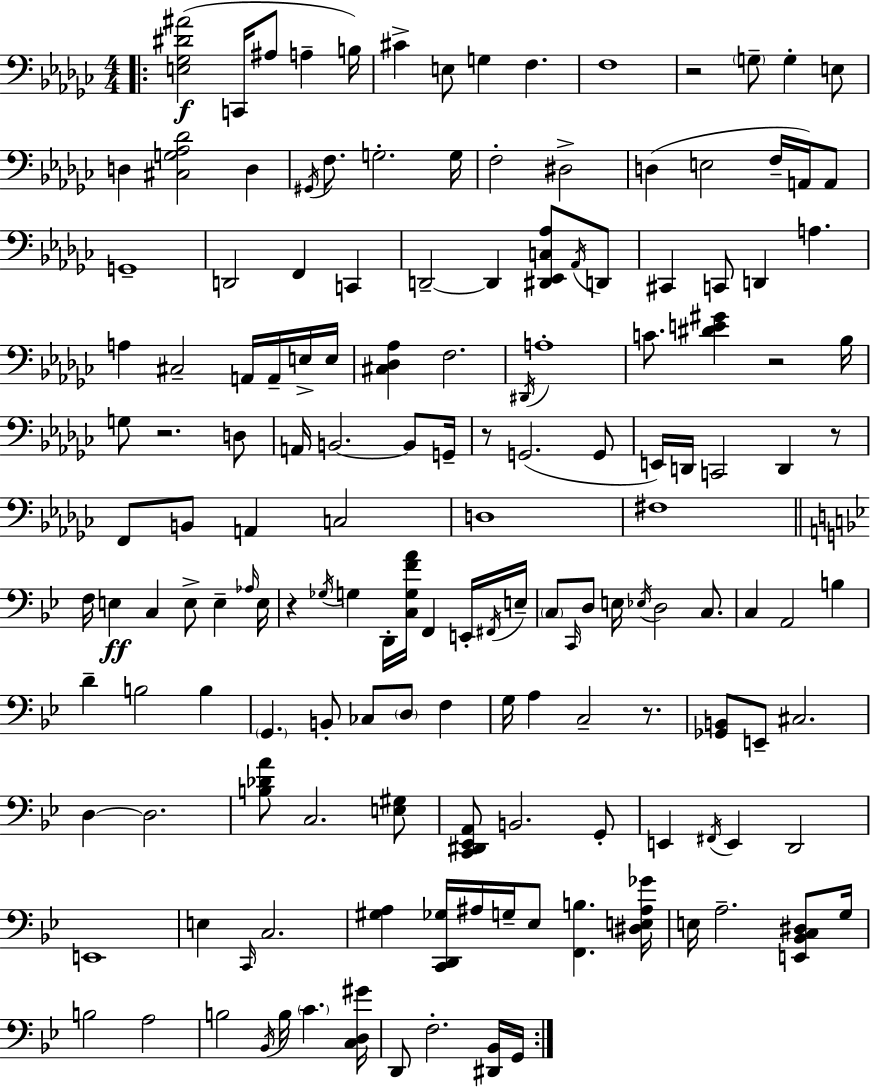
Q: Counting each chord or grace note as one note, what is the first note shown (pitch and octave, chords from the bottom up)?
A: [E3,Gb3,D#4,A#4]